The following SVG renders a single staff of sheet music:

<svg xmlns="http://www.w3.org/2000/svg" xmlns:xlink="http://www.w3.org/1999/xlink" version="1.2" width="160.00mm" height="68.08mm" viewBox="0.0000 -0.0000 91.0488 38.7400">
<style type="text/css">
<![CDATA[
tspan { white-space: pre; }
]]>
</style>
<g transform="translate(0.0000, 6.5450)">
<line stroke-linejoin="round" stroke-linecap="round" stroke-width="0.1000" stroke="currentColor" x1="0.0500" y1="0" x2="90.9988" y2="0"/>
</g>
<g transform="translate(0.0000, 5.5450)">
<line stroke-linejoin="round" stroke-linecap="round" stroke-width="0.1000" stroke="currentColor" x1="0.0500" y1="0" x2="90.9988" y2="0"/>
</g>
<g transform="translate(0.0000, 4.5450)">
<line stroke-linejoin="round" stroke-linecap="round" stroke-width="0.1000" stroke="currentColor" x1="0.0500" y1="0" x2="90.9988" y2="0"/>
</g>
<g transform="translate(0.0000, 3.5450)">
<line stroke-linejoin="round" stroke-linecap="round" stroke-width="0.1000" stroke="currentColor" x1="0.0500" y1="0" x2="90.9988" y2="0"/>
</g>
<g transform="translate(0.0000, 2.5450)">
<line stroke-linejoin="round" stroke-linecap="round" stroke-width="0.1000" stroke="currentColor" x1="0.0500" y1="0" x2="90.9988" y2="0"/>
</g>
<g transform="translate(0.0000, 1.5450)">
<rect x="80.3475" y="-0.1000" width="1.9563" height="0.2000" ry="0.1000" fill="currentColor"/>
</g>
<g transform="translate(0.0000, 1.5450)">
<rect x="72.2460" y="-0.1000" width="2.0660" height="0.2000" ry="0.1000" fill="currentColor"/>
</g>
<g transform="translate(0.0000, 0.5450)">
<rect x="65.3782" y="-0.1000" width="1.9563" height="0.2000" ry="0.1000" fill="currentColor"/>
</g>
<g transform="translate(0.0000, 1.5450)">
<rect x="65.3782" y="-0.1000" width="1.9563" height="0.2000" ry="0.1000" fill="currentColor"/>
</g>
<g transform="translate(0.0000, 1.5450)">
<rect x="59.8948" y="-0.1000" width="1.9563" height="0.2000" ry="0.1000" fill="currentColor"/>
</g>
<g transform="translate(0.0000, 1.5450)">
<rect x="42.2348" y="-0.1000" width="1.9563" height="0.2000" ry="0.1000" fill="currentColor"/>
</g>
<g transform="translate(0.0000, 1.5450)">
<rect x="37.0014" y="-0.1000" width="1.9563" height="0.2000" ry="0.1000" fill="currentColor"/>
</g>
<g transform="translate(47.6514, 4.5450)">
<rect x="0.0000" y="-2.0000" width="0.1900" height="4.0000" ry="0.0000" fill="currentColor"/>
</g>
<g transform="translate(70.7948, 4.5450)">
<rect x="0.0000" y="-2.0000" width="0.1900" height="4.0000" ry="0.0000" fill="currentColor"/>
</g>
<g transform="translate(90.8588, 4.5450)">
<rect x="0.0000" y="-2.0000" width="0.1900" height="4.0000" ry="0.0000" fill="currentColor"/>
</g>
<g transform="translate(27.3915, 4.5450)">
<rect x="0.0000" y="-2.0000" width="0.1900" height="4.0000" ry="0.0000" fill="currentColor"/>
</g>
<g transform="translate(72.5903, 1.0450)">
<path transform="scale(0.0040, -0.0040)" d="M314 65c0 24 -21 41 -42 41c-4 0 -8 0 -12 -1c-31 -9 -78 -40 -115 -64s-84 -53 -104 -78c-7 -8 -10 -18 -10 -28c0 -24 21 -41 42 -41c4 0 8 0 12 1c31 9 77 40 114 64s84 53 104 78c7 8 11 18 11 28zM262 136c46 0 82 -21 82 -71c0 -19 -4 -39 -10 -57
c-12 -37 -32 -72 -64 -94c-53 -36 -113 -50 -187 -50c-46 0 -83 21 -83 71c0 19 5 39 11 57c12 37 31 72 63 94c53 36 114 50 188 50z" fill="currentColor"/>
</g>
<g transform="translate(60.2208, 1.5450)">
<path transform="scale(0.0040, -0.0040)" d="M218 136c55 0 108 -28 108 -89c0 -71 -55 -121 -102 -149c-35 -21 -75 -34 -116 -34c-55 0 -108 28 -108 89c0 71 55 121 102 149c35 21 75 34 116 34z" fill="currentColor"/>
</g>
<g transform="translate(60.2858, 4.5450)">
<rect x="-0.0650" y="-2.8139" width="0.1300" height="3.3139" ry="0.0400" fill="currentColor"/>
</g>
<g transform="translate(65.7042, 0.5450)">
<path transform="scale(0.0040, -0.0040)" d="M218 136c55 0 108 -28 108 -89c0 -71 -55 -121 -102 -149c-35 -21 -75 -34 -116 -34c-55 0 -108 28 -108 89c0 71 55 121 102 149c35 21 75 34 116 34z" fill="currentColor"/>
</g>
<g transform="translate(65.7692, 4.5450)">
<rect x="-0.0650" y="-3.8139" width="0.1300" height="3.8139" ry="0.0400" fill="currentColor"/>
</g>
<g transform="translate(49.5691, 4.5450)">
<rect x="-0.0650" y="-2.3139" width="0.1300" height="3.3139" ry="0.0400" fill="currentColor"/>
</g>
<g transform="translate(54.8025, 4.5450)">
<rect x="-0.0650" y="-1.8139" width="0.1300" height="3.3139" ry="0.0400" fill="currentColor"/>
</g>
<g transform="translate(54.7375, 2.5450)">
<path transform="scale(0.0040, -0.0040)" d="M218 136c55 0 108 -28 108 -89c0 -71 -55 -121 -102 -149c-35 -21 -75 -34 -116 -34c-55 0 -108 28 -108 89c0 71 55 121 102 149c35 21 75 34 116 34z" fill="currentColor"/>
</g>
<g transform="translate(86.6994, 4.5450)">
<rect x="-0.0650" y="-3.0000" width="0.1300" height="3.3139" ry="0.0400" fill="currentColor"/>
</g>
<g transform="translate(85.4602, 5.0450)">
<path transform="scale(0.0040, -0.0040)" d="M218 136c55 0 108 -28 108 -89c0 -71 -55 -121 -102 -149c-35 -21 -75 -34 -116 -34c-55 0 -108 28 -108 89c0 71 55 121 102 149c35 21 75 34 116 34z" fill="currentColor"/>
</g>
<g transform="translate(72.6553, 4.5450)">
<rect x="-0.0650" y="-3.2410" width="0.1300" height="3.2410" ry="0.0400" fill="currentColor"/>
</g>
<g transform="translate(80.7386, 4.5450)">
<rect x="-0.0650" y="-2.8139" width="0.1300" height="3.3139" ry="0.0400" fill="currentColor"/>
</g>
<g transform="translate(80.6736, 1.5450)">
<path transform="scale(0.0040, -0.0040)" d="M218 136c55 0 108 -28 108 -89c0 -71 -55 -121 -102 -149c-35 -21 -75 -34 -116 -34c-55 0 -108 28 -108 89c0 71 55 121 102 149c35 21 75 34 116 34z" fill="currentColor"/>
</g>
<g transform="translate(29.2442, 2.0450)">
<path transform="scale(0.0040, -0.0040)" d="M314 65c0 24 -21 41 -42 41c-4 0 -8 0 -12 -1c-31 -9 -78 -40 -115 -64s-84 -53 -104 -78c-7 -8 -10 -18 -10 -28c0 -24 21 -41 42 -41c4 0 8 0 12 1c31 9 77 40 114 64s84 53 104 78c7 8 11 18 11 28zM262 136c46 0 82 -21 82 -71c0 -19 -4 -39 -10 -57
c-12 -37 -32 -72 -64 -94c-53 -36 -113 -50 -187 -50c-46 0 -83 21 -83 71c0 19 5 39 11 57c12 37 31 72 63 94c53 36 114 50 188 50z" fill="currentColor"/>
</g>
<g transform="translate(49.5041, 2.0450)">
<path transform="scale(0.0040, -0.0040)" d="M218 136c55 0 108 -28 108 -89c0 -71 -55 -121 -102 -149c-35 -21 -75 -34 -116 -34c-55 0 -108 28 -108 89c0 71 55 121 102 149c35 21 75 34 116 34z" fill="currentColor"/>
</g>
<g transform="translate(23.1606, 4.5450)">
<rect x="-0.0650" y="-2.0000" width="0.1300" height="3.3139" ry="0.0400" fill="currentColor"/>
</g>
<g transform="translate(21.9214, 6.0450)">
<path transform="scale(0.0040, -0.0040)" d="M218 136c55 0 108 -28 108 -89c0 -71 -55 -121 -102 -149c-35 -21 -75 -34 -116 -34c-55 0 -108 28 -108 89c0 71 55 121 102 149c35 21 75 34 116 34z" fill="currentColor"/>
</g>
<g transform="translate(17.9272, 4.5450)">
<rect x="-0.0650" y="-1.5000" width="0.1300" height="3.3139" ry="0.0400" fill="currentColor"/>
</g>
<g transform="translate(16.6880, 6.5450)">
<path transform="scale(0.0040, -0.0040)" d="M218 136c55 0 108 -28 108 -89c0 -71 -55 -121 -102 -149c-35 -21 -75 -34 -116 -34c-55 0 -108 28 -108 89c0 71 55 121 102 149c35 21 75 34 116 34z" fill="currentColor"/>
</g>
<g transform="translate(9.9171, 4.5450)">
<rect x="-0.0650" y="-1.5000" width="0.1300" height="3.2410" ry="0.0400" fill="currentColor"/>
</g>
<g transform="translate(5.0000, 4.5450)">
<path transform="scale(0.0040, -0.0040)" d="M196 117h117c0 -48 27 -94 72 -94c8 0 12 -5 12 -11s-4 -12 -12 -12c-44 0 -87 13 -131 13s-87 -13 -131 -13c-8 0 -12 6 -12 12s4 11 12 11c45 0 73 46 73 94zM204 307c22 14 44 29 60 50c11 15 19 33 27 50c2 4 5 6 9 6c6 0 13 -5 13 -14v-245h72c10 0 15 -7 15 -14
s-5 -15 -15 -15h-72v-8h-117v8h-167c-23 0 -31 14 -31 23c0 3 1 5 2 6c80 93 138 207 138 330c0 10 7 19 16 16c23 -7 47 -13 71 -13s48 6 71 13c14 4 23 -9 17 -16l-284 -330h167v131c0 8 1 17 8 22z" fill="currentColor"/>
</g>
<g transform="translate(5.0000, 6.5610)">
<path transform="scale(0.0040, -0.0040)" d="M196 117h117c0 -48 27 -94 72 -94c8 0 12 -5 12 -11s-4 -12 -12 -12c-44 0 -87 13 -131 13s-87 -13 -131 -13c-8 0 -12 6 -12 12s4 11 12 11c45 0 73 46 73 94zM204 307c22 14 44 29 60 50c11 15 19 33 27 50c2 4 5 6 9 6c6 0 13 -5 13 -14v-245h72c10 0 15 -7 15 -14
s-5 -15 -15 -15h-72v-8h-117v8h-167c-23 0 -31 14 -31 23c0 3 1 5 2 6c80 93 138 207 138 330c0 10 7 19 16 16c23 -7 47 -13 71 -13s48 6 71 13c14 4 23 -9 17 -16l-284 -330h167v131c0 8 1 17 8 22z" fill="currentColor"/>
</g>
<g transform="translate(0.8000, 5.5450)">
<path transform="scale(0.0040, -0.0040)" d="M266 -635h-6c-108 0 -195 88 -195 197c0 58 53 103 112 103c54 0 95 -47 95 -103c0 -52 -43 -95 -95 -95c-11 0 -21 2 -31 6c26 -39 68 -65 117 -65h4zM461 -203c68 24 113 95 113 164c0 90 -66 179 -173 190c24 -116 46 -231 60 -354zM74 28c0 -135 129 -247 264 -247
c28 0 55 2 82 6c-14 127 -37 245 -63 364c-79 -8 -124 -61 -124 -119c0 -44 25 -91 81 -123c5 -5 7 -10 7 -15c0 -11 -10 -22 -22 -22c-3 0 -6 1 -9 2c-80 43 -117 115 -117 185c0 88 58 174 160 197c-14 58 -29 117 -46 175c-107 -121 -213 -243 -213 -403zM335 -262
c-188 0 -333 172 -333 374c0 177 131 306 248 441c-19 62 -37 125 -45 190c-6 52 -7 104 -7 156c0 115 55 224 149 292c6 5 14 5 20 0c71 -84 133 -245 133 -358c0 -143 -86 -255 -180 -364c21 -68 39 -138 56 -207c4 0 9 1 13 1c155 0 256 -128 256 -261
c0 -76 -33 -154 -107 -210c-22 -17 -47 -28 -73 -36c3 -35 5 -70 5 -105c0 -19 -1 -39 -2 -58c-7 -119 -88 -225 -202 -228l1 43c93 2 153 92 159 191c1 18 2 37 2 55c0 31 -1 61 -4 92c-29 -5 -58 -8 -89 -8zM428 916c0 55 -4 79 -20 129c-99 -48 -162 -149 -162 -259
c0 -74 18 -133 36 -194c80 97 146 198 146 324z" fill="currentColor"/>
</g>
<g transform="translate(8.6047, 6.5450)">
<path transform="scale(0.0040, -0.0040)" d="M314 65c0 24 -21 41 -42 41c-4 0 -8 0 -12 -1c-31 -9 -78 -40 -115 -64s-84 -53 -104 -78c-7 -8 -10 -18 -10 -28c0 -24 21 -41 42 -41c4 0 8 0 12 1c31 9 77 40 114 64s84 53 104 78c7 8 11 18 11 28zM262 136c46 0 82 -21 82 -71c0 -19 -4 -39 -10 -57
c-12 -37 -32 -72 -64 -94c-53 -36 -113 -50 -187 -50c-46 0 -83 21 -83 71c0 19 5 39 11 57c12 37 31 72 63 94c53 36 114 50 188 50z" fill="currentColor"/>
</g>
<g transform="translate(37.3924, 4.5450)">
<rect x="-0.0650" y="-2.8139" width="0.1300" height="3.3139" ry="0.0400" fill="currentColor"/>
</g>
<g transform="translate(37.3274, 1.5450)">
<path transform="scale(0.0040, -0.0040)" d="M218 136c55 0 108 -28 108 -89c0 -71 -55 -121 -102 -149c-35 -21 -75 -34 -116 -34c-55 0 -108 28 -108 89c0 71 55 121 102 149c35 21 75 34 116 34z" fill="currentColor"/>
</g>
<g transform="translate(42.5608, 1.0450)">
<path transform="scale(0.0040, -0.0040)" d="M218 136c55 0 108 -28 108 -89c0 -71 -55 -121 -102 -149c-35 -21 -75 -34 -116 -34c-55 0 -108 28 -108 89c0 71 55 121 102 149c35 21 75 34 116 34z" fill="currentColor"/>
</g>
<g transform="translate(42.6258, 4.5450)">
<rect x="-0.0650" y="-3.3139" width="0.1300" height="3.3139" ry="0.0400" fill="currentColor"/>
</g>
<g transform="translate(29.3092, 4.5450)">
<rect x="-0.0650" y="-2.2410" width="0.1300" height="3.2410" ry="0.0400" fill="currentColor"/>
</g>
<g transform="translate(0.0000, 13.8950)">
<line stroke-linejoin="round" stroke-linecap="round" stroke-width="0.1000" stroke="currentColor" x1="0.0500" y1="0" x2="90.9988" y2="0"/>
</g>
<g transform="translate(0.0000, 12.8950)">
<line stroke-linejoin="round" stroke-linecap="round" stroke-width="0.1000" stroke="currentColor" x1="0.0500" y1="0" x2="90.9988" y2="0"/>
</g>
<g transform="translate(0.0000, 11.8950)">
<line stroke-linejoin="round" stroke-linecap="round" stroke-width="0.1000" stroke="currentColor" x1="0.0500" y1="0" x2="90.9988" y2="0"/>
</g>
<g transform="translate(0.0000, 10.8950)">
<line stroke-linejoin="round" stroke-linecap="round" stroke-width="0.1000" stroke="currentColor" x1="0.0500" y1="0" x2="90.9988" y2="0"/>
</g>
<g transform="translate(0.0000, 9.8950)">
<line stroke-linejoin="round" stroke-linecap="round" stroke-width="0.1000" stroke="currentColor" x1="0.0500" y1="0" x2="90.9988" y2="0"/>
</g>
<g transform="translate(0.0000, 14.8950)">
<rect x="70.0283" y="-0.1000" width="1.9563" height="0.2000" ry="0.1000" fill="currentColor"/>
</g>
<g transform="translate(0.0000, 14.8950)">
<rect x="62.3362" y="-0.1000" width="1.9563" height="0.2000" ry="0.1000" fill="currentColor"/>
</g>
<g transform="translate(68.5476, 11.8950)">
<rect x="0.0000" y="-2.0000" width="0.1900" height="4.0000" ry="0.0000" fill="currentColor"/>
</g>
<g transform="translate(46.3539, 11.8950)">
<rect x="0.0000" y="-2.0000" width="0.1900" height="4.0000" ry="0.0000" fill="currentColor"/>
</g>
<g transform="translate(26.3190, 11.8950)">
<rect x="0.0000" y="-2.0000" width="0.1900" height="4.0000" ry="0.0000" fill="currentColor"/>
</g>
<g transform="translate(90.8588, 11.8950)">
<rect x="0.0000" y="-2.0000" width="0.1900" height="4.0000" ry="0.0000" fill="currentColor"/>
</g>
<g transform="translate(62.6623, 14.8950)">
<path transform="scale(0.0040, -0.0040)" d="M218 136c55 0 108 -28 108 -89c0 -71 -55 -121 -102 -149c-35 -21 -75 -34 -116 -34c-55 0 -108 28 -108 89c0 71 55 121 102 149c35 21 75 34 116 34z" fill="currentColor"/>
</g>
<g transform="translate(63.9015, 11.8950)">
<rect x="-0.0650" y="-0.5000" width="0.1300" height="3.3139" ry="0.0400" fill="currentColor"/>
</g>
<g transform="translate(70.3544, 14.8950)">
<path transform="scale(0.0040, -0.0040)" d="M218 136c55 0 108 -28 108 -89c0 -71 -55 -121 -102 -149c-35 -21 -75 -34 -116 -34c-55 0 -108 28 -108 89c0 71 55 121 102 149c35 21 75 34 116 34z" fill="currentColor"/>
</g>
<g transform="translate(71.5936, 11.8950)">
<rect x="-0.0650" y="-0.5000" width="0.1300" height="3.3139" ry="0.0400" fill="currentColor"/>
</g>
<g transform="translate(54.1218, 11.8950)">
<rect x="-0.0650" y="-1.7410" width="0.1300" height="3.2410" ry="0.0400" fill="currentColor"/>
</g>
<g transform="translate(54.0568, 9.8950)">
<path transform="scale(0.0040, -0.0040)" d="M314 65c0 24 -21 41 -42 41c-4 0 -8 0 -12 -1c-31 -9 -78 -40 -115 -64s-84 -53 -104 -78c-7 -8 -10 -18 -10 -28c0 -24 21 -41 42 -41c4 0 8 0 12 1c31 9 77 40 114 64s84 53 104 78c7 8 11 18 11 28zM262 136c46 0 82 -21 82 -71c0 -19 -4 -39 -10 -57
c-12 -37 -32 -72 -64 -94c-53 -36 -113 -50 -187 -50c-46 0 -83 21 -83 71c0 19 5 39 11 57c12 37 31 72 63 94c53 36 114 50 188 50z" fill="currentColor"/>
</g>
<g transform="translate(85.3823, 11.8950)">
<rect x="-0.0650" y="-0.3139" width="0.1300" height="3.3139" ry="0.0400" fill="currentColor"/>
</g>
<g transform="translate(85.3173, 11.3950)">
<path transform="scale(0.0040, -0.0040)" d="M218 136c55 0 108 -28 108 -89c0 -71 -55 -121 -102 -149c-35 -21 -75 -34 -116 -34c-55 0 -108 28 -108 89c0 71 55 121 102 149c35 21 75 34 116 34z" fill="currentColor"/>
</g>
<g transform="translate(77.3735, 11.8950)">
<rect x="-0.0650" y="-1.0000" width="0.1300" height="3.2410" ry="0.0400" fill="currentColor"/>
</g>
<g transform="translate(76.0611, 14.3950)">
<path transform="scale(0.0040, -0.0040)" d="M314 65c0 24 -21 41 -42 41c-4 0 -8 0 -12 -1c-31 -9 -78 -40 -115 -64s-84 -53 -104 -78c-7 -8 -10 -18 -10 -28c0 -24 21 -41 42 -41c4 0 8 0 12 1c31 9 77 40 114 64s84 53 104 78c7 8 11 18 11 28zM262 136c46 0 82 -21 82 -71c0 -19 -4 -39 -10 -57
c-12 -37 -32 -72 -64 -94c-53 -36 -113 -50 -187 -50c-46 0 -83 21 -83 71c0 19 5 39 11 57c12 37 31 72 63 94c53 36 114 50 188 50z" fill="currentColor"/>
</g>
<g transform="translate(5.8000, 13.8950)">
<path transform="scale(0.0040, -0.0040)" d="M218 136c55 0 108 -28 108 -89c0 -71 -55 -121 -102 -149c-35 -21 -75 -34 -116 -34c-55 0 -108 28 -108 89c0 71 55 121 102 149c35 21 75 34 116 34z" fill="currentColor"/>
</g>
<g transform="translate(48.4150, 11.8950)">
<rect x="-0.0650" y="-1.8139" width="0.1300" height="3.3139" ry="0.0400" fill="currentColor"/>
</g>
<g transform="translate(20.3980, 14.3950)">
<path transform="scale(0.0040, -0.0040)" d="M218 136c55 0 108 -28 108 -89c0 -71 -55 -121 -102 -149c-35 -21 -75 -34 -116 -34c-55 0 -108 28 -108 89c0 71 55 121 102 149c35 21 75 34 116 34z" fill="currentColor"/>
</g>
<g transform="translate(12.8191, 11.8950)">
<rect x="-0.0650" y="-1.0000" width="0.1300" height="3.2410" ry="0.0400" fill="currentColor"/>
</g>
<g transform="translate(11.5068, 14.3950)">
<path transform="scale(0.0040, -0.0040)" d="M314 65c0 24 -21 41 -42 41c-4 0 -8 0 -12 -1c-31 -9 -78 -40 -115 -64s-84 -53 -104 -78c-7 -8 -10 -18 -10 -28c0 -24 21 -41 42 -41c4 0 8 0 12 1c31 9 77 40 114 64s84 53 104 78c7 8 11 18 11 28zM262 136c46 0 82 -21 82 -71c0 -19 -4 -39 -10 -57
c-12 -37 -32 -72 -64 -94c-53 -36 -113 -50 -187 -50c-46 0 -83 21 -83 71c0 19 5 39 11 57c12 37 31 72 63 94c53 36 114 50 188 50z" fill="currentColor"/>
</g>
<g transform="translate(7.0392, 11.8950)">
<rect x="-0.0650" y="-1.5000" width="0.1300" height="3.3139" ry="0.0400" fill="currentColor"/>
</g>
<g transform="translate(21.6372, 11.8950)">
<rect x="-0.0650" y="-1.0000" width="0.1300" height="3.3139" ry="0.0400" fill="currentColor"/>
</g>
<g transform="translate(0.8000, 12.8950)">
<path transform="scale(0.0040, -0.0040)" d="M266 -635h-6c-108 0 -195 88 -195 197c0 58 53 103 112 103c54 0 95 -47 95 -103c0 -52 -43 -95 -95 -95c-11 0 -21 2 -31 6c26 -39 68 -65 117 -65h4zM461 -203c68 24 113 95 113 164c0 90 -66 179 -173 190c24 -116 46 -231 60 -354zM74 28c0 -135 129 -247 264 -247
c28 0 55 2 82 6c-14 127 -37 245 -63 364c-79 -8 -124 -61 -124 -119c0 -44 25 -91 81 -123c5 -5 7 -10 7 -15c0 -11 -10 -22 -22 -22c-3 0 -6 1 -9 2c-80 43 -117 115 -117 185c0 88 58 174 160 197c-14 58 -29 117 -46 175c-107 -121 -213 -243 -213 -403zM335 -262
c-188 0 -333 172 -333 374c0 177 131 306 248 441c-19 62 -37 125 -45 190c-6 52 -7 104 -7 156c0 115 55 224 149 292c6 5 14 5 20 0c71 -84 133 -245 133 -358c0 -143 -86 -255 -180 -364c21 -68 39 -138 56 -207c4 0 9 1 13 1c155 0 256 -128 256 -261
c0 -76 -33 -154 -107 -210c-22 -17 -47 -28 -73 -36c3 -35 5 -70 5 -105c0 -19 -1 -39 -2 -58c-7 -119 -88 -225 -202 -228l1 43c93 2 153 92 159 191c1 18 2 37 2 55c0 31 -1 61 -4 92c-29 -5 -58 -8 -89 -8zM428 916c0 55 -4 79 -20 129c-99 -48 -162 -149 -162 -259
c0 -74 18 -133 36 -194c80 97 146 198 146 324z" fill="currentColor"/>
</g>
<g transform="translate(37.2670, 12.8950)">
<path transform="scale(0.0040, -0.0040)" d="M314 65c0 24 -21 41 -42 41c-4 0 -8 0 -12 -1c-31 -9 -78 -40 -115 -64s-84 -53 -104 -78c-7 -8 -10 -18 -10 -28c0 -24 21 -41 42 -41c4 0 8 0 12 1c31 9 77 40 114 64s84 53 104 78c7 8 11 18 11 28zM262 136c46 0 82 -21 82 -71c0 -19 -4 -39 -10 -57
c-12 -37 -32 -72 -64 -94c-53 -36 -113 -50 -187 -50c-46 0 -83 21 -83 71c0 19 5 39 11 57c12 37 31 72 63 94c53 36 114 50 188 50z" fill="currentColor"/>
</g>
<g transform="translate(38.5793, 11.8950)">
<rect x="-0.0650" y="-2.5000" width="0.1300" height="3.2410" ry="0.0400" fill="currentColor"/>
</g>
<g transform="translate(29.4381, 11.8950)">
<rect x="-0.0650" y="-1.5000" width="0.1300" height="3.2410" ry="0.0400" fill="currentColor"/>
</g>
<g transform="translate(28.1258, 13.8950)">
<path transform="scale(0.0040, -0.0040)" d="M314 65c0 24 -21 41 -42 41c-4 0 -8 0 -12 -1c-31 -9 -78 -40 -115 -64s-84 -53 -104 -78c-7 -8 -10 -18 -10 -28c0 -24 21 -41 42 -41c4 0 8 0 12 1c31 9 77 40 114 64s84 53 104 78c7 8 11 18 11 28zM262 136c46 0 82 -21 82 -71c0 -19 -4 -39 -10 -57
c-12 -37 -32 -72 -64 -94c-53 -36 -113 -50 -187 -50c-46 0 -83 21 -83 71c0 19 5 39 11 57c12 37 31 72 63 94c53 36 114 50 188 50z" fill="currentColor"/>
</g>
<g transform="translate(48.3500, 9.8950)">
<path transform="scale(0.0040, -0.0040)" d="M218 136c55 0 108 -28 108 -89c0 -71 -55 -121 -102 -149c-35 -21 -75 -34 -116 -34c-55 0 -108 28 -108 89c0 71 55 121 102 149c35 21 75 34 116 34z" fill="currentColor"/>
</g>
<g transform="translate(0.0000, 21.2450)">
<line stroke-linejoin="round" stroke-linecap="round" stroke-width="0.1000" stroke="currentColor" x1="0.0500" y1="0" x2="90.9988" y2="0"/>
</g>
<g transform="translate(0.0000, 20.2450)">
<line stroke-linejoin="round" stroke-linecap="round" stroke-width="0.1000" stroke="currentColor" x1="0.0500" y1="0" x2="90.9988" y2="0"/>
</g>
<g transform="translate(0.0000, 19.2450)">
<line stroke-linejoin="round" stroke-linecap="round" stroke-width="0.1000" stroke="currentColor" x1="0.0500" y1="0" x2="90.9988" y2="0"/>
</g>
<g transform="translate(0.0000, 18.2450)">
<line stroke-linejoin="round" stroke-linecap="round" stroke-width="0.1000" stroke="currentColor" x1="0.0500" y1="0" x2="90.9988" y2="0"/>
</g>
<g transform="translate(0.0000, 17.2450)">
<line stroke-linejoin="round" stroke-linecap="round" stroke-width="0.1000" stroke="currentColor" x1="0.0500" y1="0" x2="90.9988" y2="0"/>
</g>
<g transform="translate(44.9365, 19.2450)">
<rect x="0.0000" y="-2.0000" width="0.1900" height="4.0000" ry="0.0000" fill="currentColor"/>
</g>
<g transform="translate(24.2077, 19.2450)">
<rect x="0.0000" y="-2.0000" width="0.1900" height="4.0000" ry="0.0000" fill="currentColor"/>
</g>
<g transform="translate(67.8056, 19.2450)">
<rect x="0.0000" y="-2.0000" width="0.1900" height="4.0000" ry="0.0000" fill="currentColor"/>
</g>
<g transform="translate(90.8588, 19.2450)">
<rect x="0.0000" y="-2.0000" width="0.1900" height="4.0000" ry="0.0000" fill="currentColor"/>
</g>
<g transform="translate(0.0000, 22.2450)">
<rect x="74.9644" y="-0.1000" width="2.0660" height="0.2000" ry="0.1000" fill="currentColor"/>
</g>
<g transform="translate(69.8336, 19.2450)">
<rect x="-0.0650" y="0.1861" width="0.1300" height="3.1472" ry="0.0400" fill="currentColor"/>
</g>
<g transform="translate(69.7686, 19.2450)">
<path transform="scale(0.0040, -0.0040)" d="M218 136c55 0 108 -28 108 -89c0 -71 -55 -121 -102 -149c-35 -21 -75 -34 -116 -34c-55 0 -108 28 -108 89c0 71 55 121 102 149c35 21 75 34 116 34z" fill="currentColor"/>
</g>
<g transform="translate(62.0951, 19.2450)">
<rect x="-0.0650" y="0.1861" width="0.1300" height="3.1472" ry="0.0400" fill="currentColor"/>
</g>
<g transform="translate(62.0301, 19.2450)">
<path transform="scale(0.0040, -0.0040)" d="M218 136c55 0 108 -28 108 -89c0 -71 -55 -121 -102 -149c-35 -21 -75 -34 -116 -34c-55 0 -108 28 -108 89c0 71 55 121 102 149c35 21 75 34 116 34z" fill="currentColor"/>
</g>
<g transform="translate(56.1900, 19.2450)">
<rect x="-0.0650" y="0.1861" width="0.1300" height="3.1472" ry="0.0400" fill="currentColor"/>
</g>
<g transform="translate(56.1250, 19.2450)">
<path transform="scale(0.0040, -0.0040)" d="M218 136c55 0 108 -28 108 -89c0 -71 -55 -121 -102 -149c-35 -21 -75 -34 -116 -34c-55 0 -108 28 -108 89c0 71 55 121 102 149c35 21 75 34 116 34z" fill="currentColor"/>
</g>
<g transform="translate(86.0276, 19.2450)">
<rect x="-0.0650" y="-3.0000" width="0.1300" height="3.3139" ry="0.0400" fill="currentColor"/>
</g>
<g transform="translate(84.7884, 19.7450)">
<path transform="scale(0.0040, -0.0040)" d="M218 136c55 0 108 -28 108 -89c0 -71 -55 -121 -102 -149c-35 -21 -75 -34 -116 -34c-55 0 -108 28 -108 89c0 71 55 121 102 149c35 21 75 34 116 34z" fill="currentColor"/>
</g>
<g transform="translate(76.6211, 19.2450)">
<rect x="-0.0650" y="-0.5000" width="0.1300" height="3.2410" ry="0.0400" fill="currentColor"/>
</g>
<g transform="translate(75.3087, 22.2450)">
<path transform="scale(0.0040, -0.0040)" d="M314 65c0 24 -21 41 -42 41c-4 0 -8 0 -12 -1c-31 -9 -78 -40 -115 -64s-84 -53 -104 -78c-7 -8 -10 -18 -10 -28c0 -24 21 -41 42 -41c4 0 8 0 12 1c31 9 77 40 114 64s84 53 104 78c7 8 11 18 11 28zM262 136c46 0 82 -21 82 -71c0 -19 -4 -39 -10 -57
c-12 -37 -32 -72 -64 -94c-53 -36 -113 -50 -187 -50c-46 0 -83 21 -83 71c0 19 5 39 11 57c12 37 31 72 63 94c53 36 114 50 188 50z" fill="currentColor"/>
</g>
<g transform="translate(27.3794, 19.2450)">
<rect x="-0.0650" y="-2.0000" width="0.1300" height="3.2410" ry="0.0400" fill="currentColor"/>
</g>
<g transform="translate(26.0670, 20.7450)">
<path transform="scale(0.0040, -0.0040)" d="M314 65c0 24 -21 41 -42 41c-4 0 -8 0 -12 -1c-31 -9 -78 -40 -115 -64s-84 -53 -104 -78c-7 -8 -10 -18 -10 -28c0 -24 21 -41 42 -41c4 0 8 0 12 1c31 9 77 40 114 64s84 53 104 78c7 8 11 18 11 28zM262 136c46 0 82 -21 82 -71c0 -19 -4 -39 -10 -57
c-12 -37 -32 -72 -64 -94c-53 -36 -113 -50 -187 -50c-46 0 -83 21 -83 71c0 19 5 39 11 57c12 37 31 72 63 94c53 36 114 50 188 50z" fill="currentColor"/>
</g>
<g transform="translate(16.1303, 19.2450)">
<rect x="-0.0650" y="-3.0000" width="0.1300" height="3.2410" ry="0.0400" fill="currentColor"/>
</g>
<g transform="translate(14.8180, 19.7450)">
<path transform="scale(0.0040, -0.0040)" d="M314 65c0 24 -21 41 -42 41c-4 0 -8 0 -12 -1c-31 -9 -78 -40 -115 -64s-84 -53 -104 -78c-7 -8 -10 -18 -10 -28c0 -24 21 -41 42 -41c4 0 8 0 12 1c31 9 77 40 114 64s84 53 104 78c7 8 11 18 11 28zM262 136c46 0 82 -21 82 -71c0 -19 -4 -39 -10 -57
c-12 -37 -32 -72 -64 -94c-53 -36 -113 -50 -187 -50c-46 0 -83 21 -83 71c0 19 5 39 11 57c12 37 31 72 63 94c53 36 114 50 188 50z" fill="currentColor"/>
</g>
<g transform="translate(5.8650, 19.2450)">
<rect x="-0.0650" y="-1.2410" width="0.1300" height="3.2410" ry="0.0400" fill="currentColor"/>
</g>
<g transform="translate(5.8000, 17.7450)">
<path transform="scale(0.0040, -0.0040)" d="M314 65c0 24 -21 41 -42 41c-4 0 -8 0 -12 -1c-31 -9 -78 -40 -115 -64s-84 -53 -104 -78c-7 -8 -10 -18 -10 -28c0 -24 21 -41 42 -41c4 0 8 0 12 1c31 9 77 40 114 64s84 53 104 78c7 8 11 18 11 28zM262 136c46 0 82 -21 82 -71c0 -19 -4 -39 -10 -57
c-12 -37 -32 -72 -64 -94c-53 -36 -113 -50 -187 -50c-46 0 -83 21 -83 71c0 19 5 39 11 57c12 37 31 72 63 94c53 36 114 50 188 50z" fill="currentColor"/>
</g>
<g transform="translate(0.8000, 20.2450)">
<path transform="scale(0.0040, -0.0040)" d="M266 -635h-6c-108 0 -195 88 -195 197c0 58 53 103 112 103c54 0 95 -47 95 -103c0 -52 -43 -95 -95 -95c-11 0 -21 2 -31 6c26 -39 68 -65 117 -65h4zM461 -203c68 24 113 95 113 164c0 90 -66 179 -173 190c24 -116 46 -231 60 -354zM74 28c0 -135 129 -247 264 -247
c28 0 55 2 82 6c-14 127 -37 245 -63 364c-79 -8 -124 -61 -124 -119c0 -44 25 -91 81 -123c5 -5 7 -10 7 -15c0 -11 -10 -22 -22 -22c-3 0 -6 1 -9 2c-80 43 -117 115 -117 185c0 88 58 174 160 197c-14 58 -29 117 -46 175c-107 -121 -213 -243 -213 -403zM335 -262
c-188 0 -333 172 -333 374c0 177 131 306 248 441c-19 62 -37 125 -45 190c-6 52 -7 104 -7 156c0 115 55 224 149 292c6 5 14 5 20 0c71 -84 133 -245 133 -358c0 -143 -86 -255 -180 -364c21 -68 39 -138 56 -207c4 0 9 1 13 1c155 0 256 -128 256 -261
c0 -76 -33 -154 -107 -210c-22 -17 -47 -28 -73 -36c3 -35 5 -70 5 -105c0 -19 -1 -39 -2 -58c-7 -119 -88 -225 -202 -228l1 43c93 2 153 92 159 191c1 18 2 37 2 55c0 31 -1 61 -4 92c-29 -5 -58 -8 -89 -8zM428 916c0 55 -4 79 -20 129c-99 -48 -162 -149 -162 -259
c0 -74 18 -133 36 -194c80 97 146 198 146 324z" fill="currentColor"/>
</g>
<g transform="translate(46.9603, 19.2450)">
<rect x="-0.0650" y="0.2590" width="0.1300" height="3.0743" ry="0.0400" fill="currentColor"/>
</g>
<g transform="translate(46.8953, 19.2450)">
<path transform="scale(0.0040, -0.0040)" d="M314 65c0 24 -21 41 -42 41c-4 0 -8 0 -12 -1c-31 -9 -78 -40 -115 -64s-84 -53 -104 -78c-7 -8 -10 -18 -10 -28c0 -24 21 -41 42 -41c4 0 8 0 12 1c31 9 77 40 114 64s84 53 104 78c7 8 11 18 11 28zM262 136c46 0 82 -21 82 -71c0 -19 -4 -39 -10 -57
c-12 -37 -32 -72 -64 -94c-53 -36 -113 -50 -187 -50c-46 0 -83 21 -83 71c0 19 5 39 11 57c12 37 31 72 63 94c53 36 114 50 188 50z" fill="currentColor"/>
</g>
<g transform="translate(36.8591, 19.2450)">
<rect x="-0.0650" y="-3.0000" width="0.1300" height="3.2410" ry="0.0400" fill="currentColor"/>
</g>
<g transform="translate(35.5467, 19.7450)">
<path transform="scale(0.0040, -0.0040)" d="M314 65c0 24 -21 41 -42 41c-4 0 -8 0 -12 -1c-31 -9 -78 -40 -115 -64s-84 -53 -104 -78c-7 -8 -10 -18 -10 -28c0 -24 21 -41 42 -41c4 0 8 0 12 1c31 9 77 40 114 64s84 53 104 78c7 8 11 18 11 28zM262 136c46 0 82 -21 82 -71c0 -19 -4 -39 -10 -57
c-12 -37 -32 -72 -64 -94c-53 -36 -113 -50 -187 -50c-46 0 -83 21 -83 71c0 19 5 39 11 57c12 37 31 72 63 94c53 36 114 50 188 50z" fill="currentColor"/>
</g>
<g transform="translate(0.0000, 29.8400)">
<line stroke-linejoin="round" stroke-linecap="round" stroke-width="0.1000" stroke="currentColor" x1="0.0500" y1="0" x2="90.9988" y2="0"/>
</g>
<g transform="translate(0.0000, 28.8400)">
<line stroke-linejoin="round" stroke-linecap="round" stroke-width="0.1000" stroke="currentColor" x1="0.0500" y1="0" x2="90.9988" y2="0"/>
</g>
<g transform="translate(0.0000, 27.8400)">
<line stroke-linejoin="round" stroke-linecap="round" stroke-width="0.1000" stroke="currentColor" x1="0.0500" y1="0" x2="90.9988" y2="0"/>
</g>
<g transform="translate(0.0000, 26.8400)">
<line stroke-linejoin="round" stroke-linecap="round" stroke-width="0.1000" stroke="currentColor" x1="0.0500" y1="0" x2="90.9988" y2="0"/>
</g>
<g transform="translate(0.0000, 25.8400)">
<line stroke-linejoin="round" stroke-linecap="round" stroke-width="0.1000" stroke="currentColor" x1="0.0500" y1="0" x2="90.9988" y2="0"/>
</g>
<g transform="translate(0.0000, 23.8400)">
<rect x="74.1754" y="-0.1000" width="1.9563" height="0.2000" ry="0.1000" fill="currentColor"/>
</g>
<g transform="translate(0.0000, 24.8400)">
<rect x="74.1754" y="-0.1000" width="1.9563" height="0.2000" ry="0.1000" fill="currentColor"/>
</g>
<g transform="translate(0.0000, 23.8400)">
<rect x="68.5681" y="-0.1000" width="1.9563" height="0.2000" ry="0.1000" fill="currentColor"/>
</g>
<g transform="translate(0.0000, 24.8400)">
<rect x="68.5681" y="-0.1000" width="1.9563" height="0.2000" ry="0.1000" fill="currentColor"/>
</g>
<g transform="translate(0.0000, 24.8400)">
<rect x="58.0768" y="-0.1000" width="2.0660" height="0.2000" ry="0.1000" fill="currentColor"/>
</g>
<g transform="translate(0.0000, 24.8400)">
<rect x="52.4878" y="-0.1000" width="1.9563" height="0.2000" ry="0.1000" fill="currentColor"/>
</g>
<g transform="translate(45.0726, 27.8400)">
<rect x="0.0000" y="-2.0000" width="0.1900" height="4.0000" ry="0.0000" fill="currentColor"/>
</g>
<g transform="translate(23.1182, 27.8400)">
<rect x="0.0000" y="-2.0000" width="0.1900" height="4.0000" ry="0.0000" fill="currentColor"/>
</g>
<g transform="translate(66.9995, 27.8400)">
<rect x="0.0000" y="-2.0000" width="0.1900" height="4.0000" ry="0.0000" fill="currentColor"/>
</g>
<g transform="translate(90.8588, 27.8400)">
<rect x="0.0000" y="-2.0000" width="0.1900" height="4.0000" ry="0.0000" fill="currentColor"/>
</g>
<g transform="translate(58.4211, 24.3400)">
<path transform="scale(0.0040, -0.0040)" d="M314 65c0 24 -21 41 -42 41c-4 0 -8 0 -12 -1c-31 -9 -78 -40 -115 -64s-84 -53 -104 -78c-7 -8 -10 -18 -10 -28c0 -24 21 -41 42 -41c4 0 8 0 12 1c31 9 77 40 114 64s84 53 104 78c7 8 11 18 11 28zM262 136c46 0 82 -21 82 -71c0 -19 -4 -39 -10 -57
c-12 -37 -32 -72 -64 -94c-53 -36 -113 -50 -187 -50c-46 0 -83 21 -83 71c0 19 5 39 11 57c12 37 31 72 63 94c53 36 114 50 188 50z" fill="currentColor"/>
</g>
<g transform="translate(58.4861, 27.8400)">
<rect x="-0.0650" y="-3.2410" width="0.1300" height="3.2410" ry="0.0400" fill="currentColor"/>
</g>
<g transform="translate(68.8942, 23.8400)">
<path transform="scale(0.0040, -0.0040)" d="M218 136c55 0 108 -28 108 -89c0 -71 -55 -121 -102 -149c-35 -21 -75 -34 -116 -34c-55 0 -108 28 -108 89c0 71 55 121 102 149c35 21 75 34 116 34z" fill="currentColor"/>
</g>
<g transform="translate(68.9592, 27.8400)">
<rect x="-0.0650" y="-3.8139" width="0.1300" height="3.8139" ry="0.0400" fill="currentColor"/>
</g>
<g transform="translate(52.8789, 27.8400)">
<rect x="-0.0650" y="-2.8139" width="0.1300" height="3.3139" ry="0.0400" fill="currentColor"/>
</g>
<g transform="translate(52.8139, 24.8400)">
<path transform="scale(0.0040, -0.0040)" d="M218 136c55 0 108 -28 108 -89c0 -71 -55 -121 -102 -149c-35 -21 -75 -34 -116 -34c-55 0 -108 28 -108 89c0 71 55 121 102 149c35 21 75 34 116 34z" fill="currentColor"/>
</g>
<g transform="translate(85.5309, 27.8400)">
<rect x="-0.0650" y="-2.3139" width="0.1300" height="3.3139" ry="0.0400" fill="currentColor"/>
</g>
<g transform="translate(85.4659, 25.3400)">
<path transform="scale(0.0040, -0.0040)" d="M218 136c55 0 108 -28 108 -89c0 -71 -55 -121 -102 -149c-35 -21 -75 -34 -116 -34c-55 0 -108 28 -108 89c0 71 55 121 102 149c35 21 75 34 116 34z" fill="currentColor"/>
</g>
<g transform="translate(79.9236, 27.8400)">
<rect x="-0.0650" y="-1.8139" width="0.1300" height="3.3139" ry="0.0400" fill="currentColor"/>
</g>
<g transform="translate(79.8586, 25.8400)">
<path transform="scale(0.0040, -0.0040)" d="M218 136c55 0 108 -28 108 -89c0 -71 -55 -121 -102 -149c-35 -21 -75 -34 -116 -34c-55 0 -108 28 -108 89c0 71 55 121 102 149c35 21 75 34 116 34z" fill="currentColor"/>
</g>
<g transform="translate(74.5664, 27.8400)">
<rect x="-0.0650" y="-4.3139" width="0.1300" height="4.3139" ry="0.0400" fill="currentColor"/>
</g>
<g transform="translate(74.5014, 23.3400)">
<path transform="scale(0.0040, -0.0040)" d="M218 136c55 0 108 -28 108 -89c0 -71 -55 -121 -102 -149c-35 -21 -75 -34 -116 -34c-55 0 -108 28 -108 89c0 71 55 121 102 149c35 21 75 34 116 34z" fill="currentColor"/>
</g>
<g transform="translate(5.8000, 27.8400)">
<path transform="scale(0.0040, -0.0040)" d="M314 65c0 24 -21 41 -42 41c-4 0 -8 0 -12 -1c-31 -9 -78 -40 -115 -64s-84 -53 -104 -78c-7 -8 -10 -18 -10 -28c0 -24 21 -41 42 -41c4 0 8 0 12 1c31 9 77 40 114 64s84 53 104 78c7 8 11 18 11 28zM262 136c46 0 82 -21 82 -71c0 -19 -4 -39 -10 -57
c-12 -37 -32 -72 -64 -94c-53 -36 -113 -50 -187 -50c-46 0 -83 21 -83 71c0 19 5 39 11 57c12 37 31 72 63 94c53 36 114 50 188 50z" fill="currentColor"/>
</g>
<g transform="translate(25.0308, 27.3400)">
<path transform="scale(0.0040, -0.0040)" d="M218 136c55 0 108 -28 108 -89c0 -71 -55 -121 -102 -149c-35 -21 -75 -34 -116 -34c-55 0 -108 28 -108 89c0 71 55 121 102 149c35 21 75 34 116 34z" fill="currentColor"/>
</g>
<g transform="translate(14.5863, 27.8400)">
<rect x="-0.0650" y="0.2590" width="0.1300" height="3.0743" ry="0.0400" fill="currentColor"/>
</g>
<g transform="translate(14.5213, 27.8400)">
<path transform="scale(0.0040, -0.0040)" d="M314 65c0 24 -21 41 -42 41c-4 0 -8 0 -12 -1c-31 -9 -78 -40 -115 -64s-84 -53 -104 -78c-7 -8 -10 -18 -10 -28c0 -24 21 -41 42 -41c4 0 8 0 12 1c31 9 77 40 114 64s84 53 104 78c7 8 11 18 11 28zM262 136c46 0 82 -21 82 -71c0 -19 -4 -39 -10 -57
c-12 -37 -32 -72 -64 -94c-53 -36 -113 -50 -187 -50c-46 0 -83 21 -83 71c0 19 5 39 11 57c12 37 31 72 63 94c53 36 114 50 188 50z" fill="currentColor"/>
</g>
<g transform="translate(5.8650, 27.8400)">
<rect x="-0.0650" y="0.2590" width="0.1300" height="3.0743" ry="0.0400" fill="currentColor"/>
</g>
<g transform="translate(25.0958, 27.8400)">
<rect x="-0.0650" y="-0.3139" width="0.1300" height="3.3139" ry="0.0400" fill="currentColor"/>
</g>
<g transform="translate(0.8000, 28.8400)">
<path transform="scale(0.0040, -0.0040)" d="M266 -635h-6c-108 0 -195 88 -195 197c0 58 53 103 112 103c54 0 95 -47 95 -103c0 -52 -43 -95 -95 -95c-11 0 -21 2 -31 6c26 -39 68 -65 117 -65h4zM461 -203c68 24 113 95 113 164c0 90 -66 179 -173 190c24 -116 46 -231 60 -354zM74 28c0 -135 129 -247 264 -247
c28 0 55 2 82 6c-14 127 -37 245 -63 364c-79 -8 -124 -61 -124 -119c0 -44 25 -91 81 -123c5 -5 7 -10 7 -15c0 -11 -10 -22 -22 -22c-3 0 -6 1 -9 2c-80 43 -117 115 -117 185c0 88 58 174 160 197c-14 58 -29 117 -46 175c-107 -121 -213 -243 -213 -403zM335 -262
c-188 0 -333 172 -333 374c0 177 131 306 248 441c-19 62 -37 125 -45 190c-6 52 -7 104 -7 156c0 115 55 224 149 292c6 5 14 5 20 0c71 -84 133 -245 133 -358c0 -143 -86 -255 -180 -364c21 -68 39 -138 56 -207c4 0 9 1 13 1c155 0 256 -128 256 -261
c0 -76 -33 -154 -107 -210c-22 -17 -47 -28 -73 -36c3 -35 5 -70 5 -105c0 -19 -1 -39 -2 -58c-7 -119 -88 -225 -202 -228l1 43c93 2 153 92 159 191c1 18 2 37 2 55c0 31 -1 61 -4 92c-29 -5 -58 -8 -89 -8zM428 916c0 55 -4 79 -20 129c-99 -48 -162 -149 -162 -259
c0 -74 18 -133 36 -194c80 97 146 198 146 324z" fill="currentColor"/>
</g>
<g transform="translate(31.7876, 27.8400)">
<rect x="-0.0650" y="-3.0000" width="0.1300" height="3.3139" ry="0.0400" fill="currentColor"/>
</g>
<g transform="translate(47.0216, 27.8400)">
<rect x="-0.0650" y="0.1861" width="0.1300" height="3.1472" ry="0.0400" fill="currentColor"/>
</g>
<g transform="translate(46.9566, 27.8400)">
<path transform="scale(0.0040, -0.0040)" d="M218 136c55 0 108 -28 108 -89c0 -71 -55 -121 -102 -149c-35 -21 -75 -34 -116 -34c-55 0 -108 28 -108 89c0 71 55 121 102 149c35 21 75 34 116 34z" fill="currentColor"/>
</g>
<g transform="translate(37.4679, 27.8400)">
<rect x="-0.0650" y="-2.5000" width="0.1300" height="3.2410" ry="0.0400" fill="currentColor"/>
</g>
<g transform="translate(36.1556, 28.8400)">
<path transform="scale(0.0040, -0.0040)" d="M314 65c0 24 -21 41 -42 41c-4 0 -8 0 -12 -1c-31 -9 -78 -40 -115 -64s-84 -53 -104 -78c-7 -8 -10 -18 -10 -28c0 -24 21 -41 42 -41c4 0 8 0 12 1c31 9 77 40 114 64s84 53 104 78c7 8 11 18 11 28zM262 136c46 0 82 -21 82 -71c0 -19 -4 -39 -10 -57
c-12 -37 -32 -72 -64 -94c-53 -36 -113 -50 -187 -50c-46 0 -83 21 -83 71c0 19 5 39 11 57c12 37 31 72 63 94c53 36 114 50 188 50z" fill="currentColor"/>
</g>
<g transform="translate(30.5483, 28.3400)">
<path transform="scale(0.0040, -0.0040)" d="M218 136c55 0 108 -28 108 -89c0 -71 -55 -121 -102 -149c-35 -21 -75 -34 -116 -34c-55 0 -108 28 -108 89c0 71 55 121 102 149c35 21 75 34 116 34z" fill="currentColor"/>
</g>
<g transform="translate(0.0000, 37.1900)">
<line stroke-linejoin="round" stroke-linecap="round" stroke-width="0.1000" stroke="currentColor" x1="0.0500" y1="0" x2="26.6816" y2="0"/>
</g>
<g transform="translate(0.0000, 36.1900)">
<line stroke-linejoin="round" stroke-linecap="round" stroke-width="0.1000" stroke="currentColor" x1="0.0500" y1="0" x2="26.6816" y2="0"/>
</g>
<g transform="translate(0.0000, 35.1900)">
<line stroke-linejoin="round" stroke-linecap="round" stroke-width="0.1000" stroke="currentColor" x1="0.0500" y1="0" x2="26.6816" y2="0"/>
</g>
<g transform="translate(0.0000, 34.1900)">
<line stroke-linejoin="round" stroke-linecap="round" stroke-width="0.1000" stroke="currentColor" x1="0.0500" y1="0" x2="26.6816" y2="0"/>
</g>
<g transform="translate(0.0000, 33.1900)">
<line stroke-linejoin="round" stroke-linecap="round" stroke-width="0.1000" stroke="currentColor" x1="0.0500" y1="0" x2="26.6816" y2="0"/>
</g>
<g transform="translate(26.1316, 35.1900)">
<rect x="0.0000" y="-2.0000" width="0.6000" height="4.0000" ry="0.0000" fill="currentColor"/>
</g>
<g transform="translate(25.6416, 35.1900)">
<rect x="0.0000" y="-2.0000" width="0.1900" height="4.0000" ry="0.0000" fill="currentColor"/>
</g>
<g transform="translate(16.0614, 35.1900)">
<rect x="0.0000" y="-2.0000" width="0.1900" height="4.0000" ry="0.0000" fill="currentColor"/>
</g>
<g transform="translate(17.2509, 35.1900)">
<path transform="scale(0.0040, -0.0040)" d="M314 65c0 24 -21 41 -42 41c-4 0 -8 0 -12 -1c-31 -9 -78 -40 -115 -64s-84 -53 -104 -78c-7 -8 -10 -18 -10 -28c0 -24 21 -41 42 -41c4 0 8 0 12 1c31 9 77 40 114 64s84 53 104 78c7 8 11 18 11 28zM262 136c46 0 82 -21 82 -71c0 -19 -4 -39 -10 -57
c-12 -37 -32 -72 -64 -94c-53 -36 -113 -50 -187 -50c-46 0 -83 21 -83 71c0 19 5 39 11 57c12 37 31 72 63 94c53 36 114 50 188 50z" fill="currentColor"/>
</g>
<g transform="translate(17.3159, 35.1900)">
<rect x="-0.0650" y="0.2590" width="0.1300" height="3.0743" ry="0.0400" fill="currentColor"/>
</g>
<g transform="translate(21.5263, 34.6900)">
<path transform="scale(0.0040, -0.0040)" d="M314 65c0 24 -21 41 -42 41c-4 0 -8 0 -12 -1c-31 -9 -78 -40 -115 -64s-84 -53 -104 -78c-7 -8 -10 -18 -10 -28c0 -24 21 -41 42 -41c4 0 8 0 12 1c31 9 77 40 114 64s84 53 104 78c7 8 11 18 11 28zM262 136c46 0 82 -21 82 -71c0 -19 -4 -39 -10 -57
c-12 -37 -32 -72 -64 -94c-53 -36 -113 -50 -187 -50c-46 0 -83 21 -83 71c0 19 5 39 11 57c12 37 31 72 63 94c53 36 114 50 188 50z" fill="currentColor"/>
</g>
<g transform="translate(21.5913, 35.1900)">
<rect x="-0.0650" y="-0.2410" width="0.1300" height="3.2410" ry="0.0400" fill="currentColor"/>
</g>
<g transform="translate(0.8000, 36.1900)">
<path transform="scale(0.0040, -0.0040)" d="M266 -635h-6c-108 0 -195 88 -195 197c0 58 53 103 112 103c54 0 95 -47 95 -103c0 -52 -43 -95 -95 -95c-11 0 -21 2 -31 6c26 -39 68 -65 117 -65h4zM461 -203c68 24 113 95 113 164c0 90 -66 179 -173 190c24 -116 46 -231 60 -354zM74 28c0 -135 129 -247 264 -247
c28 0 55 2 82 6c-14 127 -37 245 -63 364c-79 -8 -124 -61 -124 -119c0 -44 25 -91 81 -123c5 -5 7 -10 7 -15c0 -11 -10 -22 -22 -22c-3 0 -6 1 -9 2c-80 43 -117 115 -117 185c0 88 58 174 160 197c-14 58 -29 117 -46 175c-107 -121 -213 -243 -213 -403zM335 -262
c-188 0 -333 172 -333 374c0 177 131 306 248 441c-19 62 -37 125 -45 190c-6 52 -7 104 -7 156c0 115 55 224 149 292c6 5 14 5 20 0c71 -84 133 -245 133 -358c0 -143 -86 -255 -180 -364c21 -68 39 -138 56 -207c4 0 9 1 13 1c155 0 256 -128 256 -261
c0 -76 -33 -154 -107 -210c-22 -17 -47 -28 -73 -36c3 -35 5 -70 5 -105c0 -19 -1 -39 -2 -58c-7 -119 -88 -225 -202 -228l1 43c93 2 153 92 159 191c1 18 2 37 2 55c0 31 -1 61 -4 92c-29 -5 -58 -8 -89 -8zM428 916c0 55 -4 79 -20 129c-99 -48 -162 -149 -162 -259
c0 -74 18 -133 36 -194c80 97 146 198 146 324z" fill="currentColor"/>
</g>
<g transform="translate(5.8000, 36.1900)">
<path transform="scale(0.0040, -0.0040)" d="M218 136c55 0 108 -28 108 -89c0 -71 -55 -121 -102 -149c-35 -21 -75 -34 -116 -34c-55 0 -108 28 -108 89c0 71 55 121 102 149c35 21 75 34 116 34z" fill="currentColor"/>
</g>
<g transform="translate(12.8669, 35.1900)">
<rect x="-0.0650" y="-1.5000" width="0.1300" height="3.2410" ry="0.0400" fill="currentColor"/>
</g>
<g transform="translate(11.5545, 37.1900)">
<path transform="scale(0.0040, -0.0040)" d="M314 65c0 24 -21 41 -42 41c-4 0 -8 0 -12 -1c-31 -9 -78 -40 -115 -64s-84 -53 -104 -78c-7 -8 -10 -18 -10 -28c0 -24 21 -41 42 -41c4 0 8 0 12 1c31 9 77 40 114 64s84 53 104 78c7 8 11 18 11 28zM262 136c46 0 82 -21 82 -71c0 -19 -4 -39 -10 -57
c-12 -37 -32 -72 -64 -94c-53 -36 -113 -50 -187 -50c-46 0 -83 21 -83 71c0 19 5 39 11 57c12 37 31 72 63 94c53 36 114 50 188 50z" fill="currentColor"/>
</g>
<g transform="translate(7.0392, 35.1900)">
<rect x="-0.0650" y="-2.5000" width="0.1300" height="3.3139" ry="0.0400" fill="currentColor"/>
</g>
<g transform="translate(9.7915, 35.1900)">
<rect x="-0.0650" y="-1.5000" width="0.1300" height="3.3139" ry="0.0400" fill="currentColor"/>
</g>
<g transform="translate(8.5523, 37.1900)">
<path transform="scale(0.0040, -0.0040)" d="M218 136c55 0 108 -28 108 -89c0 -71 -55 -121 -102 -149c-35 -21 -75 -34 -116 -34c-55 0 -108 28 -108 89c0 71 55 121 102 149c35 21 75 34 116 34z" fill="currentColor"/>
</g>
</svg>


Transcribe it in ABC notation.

X:1
T:
M:4/4
L:1/8
K:C
E4 E2 F2 | g4 a2 b2 | g2 f2 a2 c'2 | b4 a2 A2 |
E2 D4 D2 | E4 G4 | f2 f4 C2 | C2 D4 c2 |
e4 A4 | F4 A4 | B4 B2 B2 | B2 C4 A2 |
B4 B4 | c2 A2 G4 | B2 a2 b4 | c'2 d'2 f2 g2 |
G2 E2 E4 | B4 c4 |]